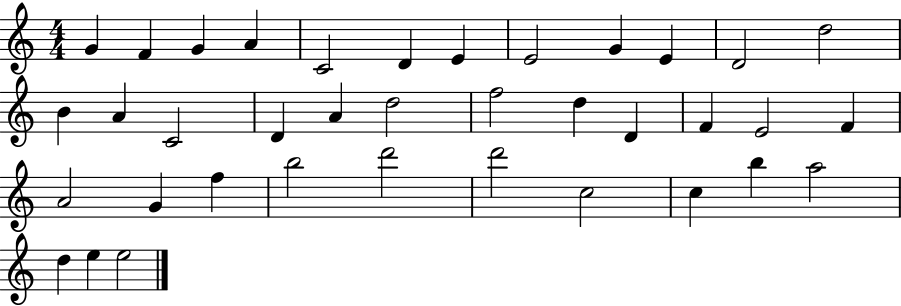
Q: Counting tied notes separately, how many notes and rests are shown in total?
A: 37